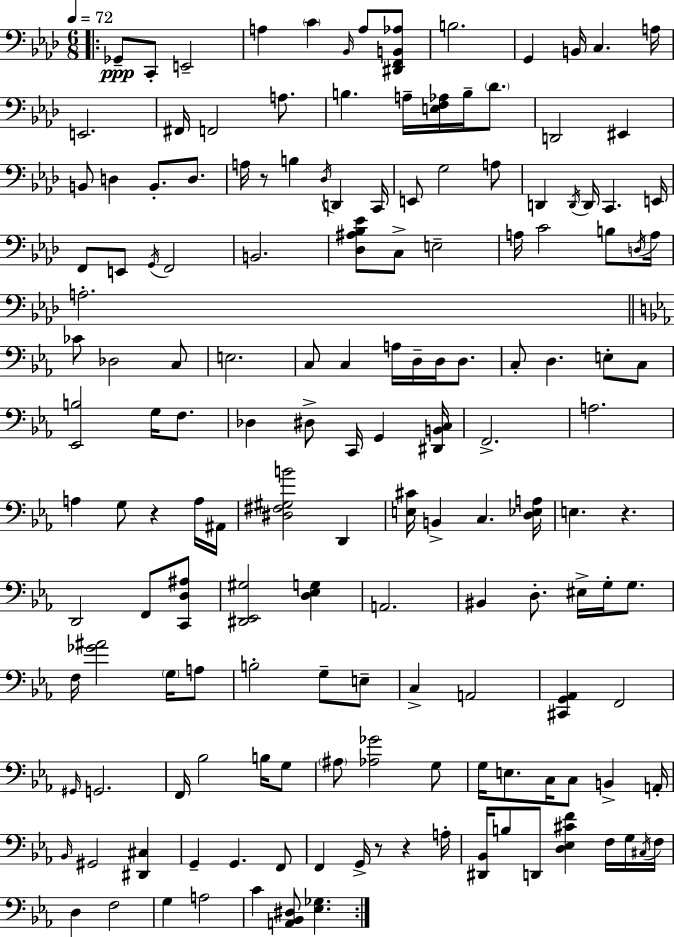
Gb2/e C2/e E2/h A3/q C4/q {Bb2/s} A3/e [D#2,F2,B2,Ab3]/e B3/h. G2/q B2/s C3/q. A3/s E2/h. F#2/s F2/h A3/e. B3/q. A3/s [E3,F3,Ab3]/s B3/s Db4/e. D2/h E#2/q B2/e D3/q B2/e. D3/e. A3/s R/e B3/q {Db3/s} D2/q C2/s E2/e G3/h A3/e D2/q {D2/s} D2/s C2/q. E2/s F2/e E2/e {G2/s} F2/h B2/h. [Db3,A#3,Bb3,Eb4]/e C3/e E3/h A3/s C4/h B3/e {D3/s} A3/s A3/h. Cb4/e Db3/h C3/e E3/h. C3/e C3/q A3/s D3/s D3/s D3/e. C3/e D3/q. E3/e C3/e [Eb2,B3]/h G3/s F3/e. Db3/q D#3/e C2/s G2/q [D#2,B2,C3]/s F2/h. A3/h. A3/q G3/e R/q A3/s A#2/s [D#3,F#3,G#3,B4]/h D2/q [E3,C#4]/s B2/q C3/q. [D3,Eb3,A3]/s E3/q. R/q. D2/h F2/e [C2,D3,A#3]/e [D#2,Eb2,G#3]/h [D3,Eb3,G3]/q A2/h. B#2/q D3/e. E#3/s G3/s G3/e. F3/s [Gb4,A#4]/h G3/s A3/e B3/h G3/e E3/e C3/q A2/h [C#2,G2,Ab2]/q F2/h {G#2/s} G2/h. F2/s Bb3/h B3/s G3/e A#3/e [Ab3,Gb4]/h G3/e G3/s E3/e. C3/s C3/e B2/q A2/s {Bb2/s} G#2/h [D#2,C#3]/q G2/q G2/q. F2/e F2/q G2/s R/e R/q A3/s [D#2,Bb2]/s B3/e D2/e [D3,Eb3,C#4,F4]/q F3/s G3/s {C#3/s} F3/s D3/q F3/h G3/q A3/h C4/q [A2,Bb2,D#3]/e [Eb3,Gb3]/q.